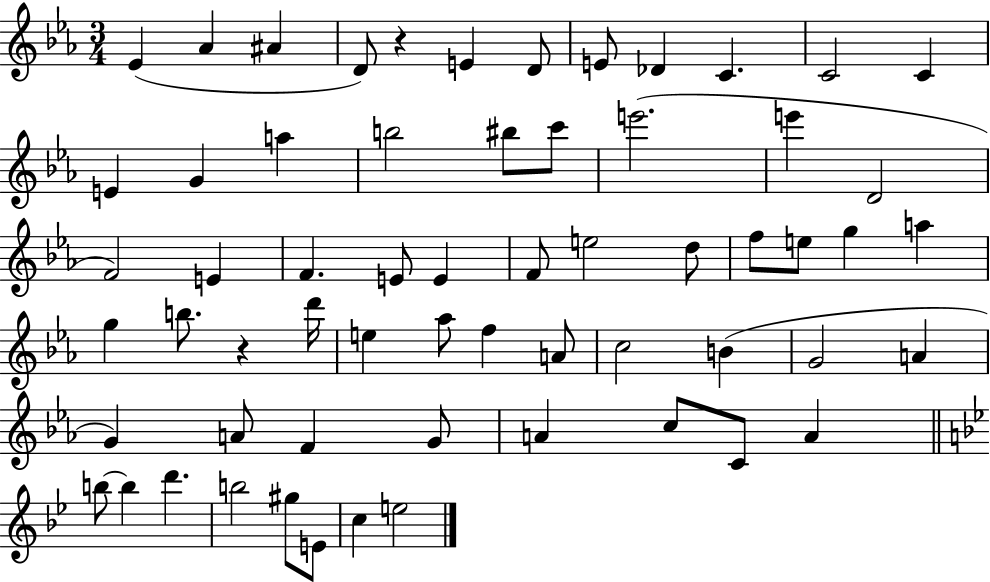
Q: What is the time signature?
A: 3/4